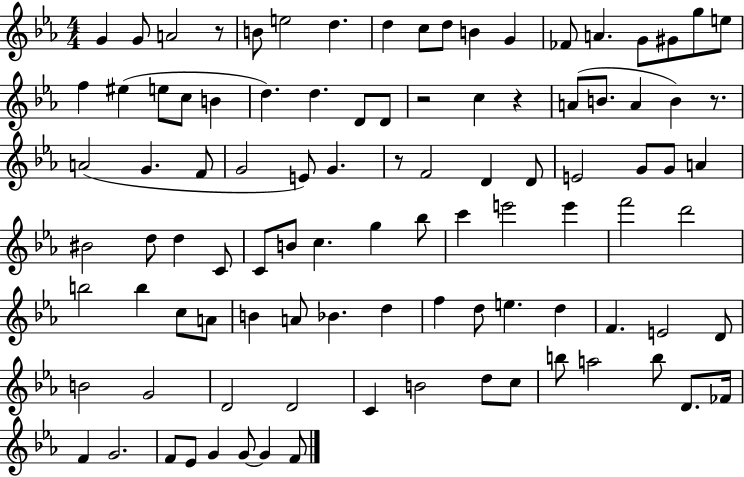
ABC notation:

X:1
T:
M:4/4
L:1/8
K:Eb
G2 G =A4 z | =B =e4 d3 | d2 c d =B2 G2 | _F =A3 G ^G =g =e |
f2 (^e2 =e c =B2 | d3) d3 D D | z4 c2 z2 | (=A =B3/2 =A2 =B2) z3/2 |
(=A4 G3 F | G4 =E) G3 | z F4 D2 D | =E4 G G =A2 |
^B4 d d2 C | C =B c3 g2 _b | c'2 =e'4 =e'2 | f'4 d'4 |
=b4 =b2 c =A | =B2 =A _B3 d2 | f2 d =e3 d2 | F3 =E4 D |
=B4 G4 | D4 D4 | C2 =B4 d c | =b =a4 =b D3/2 _F/2 |
F2 G6 | F E G2 G- G2 F |]